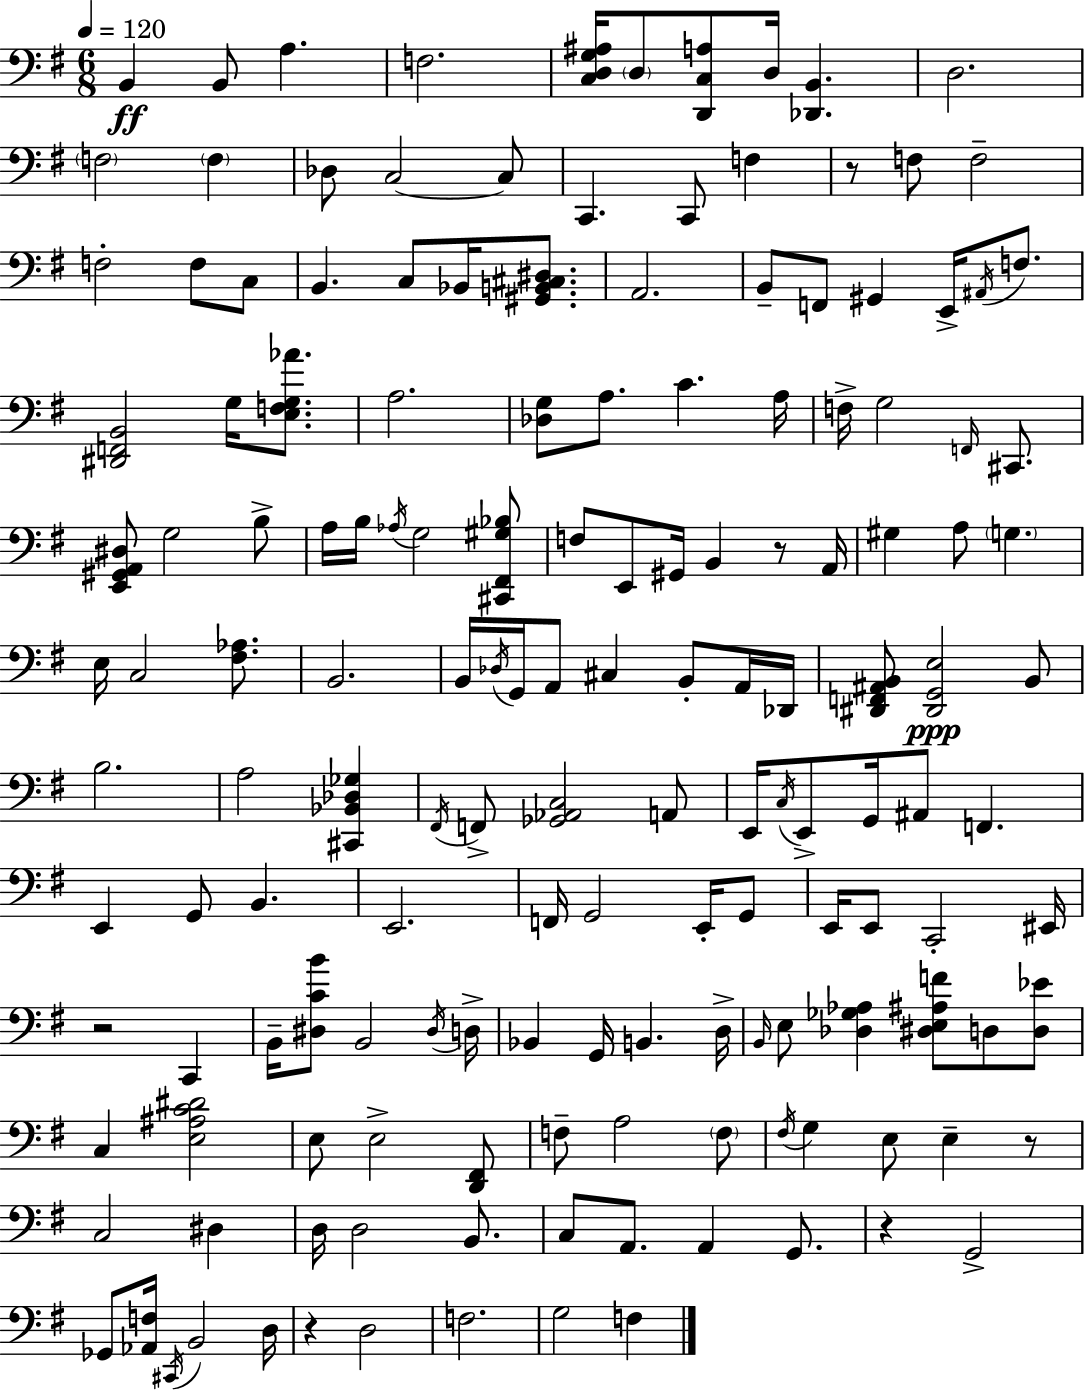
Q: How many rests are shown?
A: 6